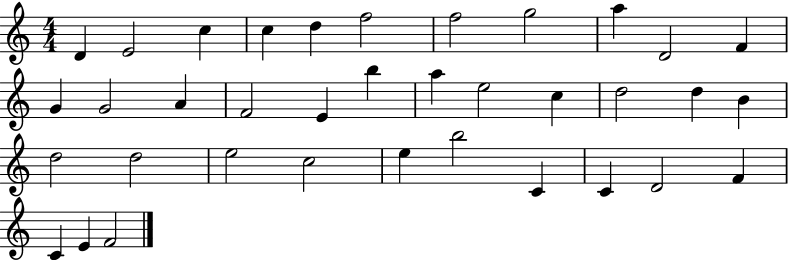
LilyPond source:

{
  \clef treble
  \numericTimeSignature
  \time 4/4
  \key c \major
  d'4 e'2 c''4 | c''4 d''4 f''2 | f''2 g''2 | a''4 d'2 f'4 | \break g'4 g'2 a'4 | f'2 e'4 b''4 | a''4 e''2 c''4 | d''2 d''4 b'4 | \break d''2 d''2 | e''2 c''2 | e''4 b''2 c'4 | c'4 d'2 f'4 | \break c'4 e'4 f'2 | \bar "|."
}